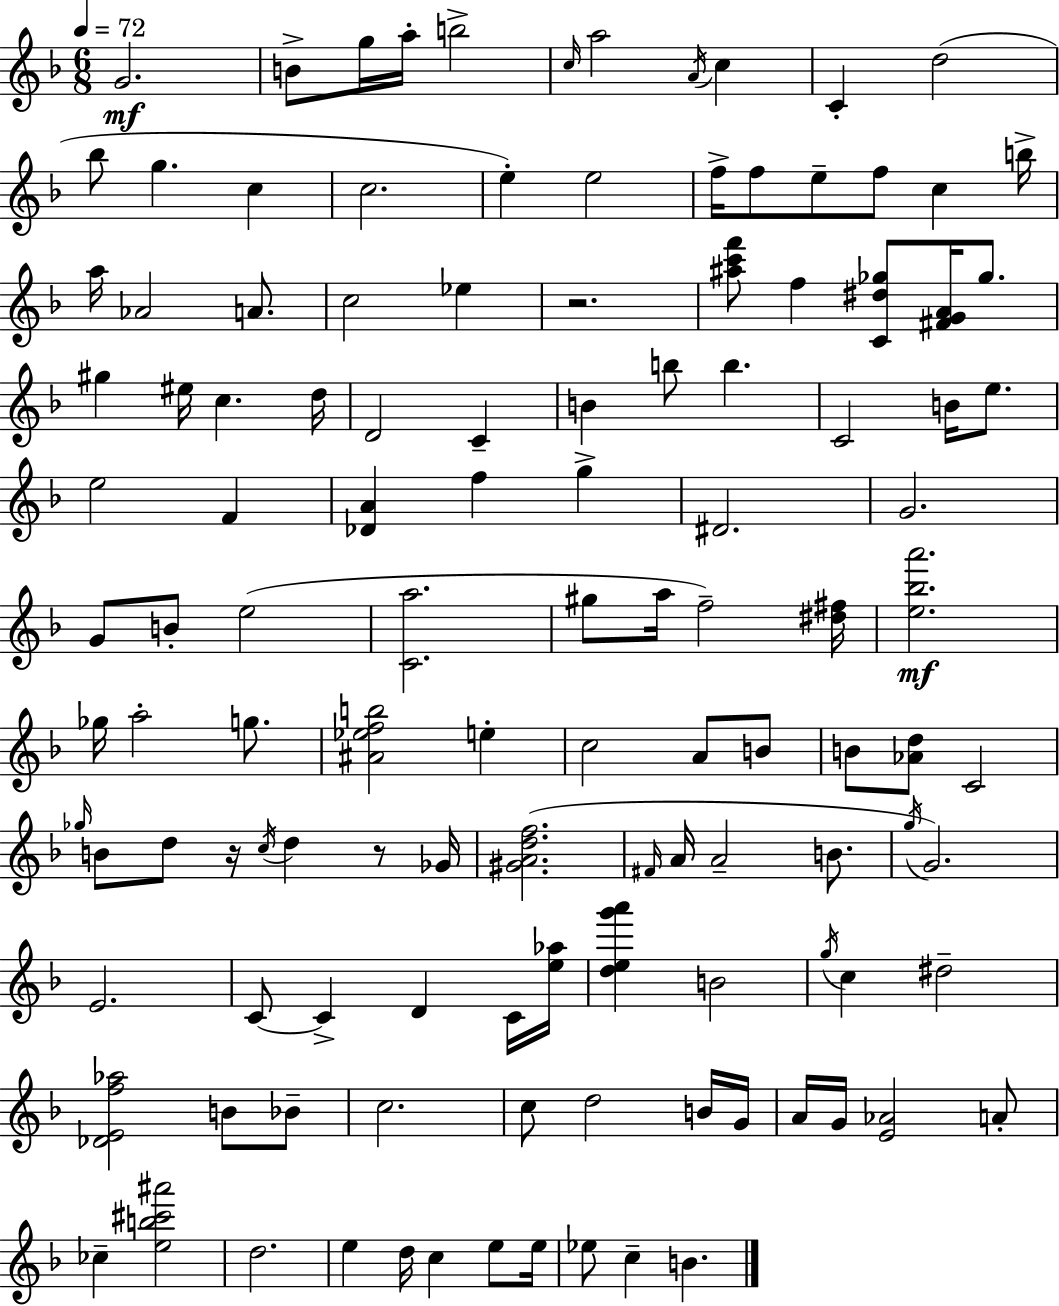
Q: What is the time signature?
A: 6/8